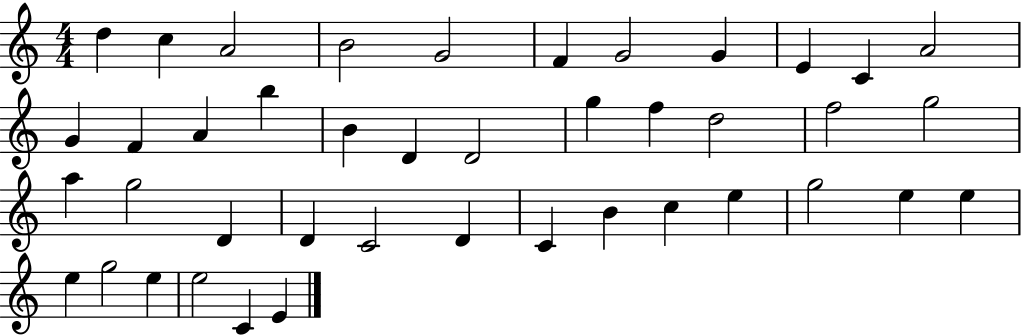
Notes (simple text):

D5/q C5/q A4/h B4/h G4/h F4/q G4/h G4/q E4/q C4/q A4/h G4/q F4/q A4/q B5/q B4/q D4/q D4/h G5/q F5/q D5/h F5/h G5/h A5/q G5/h D4/q D4/q C4/h D4/q C4/q B4/q C5/q E5/q G5/h E5/q E5/q E5/q G5/h E5/q E5/h C4/q E4/q